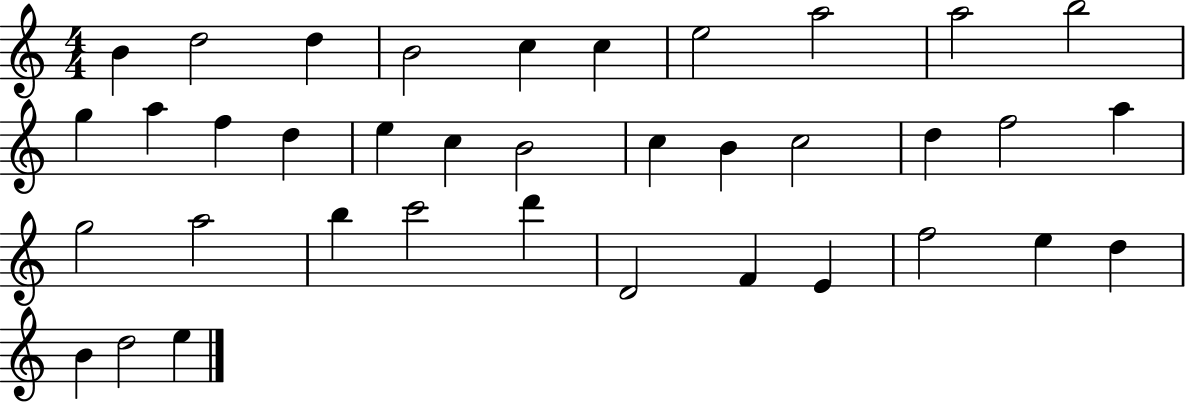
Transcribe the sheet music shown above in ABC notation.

X:1
T:
M:4/4
L:1/8
K:C
B2 d4 d2 | B4 c2 c2 | e4 a4 | a4 b4 |
g2 a2 f2 d2 | e2 c2 B4 | c2 B2 c4 | d2 f4 a2 |
g4 a4 | b2 c'4 d'2 | D4 F2 E2 | f4 e2 d2 |
B2 d4 e2 |]